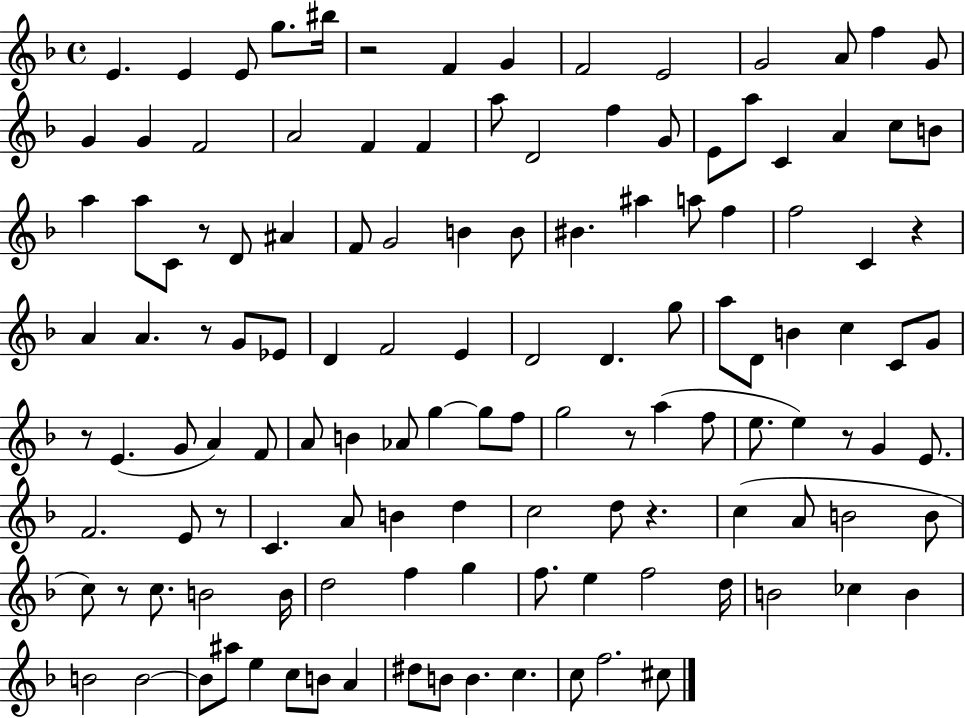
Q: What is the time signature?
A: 4/4